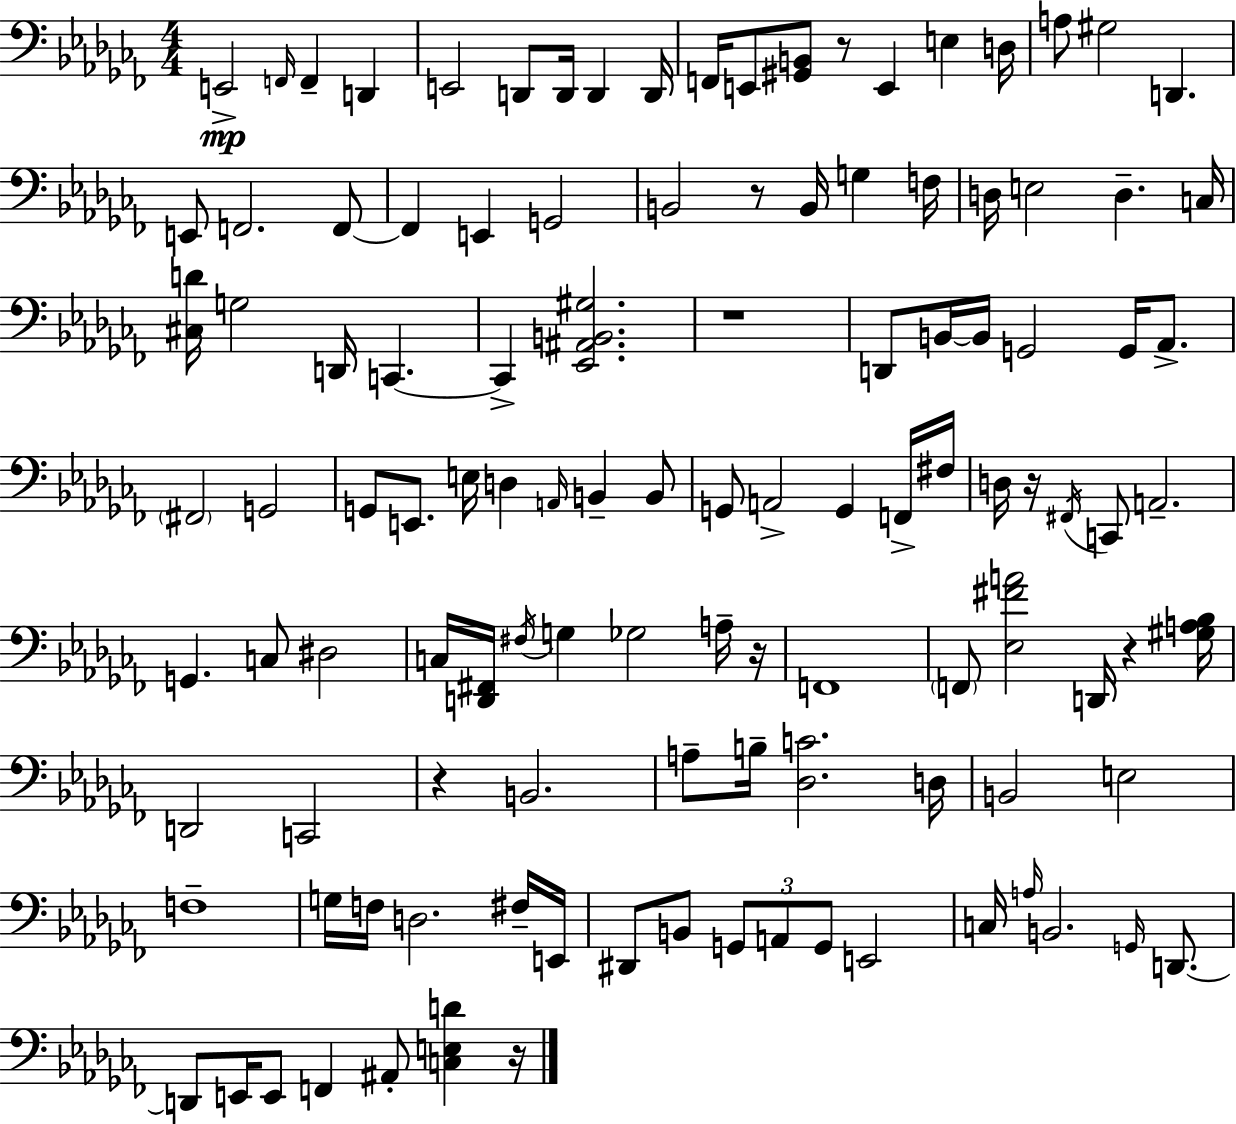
{
  \clef bass
  \numericTimeSignature
  \time 4/4
  \key aes \minor
  e,2->\mp \grace { f,16 } f,4-- d,4 | e,2 d,8 d,16 d,4 d,16 | f,16 e,8 <gis, b,>8 r8 e,4 e4 d16 | a8 gis2 d,4. | \break e,8 f,2. f,8~ | f,4 e,4 g,2 | b,2 r8 b,16 g4 f16 | d16 e2 d4.-- c16 | \break <cis d'>16 g2 d,16 c,4.~ | c,4-> <ees, ais, b, gis>2. | r1 | d,8 b,16~ b,16 g,2 g,16 aes,8.-> | \break \parenthesize fis,2 g,2 | g,8 e,8. e16 d4 \grace { a,16 } b,4-- b,8 | g,8 a,2-> g,4 f,16-> fis16 | d16 r16 \acciaccatura { fis,16 } c,8 a,2.-- | \break g,4. c8 dis2 | c16 <d, fis,>16 \acciaccatura { fis16 } g4 ges2 a16-- r16 | f,1 | \parenthesize f,8 <ees fis' a'>2 d,16 r4 <gis a bes>16 | \break d,2 c,2 | r4 b,2. | a8-- b16-- <des c'>2. d16 | b,2 e2 | \break f1-- | g16 f16 d2. fis16-- e,16 | dis,8 b,8 \tuplet 3/2 { g,8 a,8 g,8 } e,2 | c16 \grace { a16 } b,2. \grace { g,16 } d,8.~ | \break d,8 e,16 e,8 f,4 ais,8-. <c e d'>4 r16 | \bar "|."
}